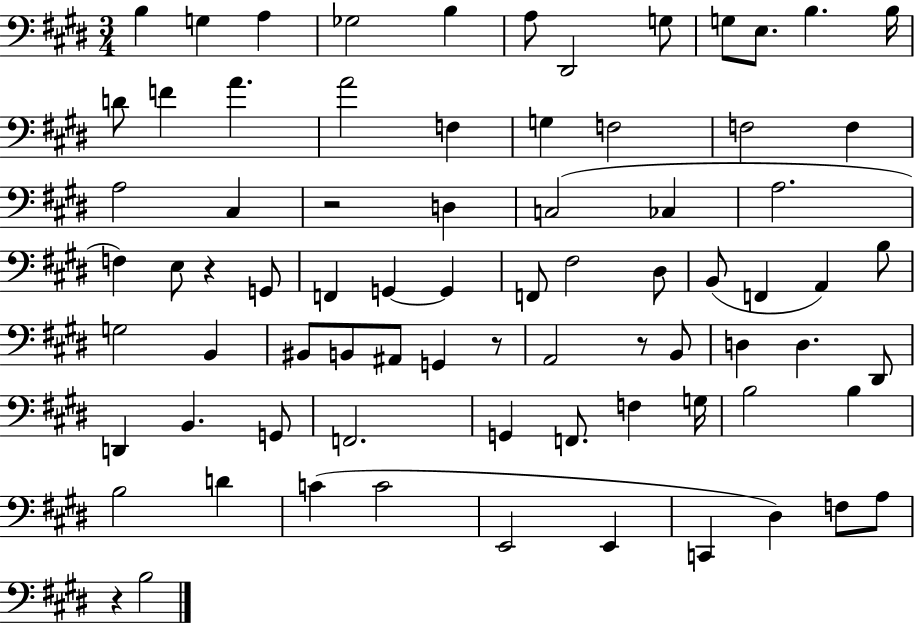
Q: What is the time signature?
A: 3/4